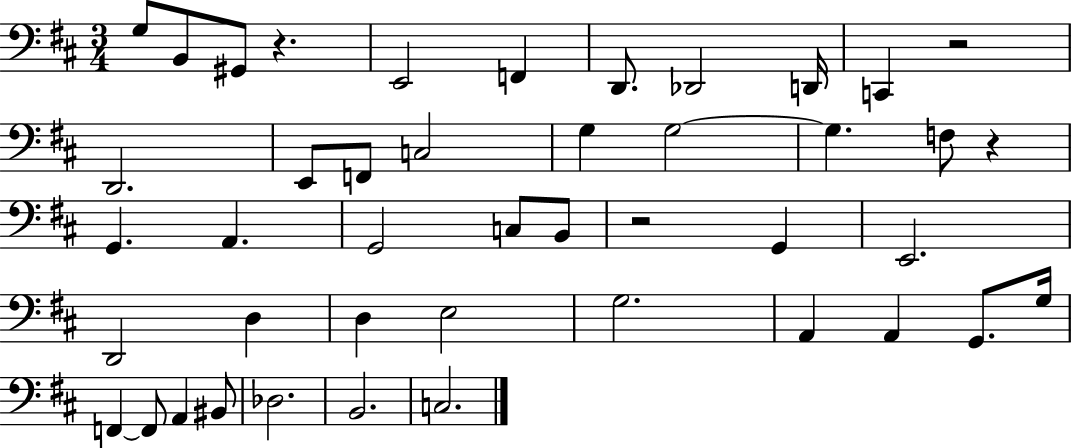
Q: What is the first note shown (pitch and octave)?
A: G3